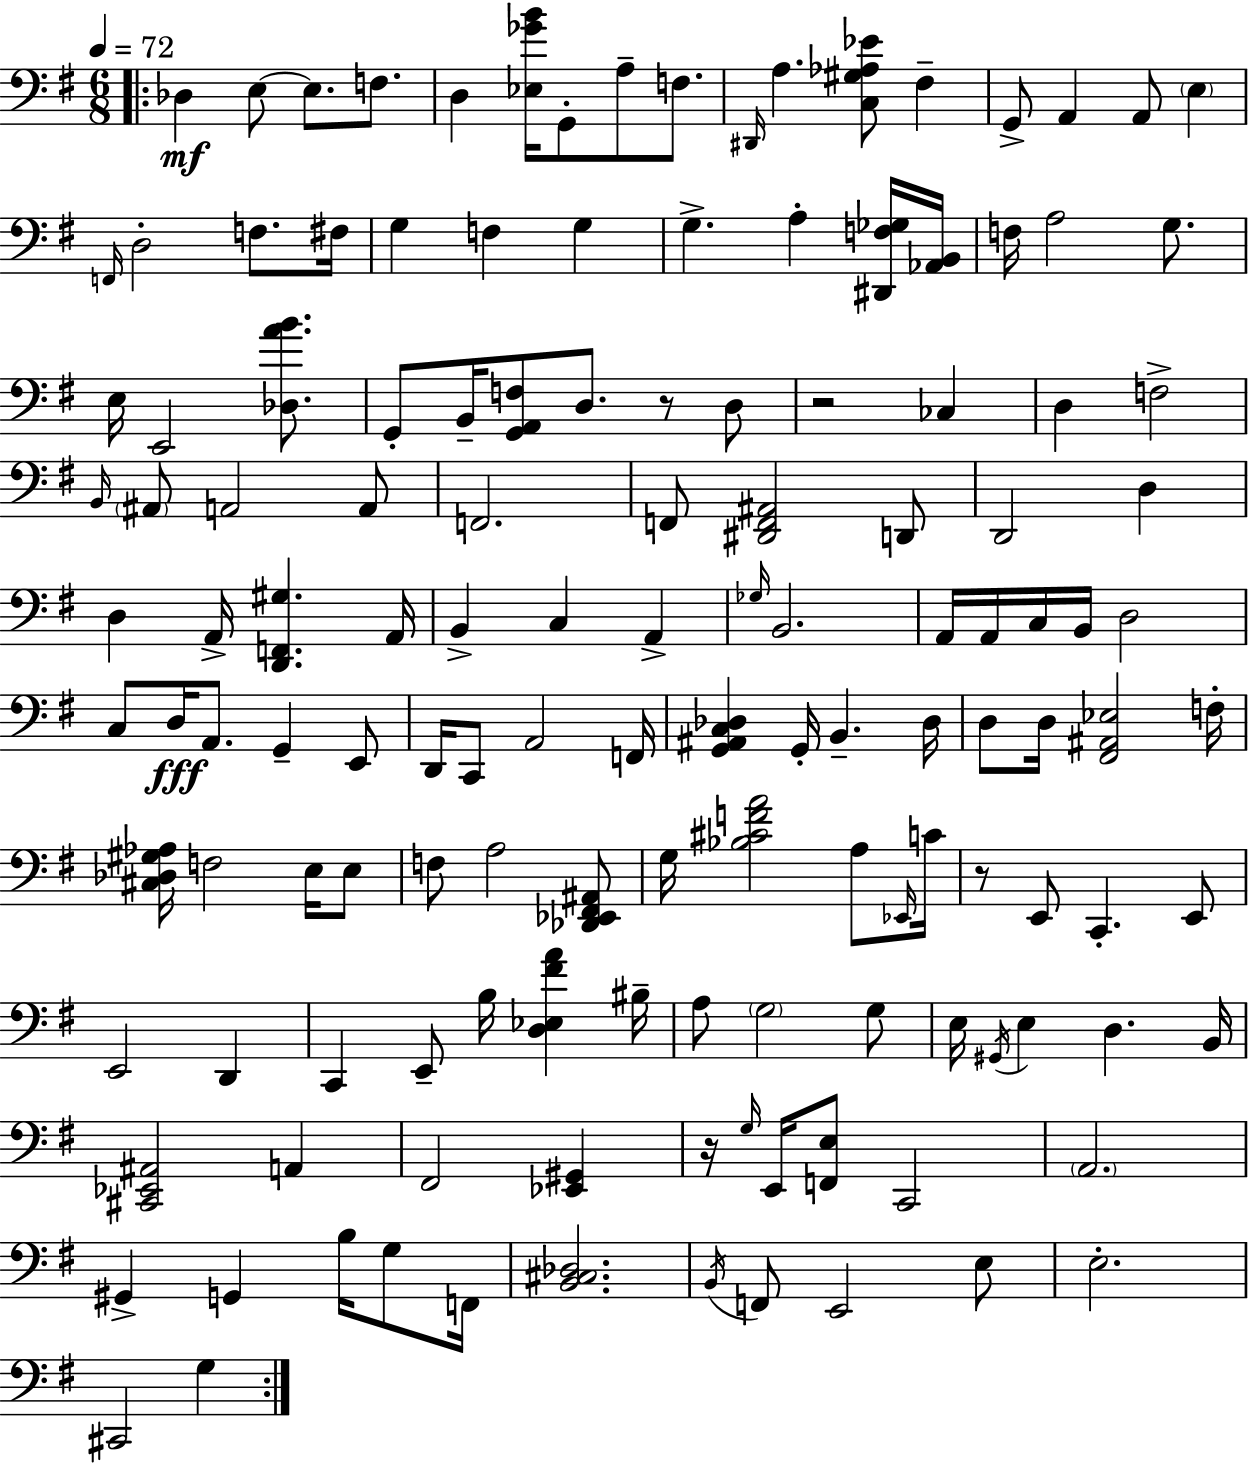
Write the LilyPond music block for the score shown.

{
  \clef bass
  \numericTimeSignature
  \time 6/8
  \key e \minor
  \tempo 4 = 72
  \repeat volta 2 { \bar ".|:" des4\mf e8~ e8. f8. | d4 <ees ges' b'>16 g,8-. a8-- f8. | \grace { dis,16 } a4. <c gis aes ees'>8 fis4-- | g,8-> a,4 a,8 \parenthesize e4 | \break \grace { f,16 } d2-. f8. fis16 | g4 f4 g4 | g4.-> a4-. <dis, f ges>16 <aes, b,>16 | f16 a2 g8. | \break e16 e,2 <des a' b'>8. | g,8-. b,16-- <g, a, f>8 d8. r8 d8 | r2 ces4 | d4 f2-> | \break \grace { b,16 } \parenthesize ais,8 a,2 a,8 | f,2. | f,8 <dis, f, ais,>2 d,8 | d,2 d4 | \break d4 a,16-> <d, f, gis>4. a,16 | b,4-> c4 a,4-> | \grace { ges16 } b,2. | a,16 a,16 c16 b,16 d2 | \break c8 d16\fff a,8. g,4-- e,8 | d,16 c,8 a,2 f,16 | <g, ais, c des>4 g,16-. b,4.-- des16 | d8 d16 <fis, ais, ees>2 f16-. | \break <cis des gis aes>16 f2 e16 e8 | f8 a2 <des, ees, fis, ais,>8 | g16 <bes cis' f' a'>2 a8 \grace { ees,16 } c'16 | r8 e,8 c,4.-. e,8 | \break e,2 d,4 | c,4 e,8-- b16 <d ees fis' a'>4 bis16-- | a8 \parenthesize g2 g8 | e16 \acciaccatura { gis,16 } e4 d4. b,16 | \break <cis, ees, ais,>2 a,4 | fis,2 <ees, gis,>4 | r16 \grace { g16 } e,16 <f, e>8 c,2 | \parenthesize a,2. | \break gis,4-> g,4 b16 g8 f,16 | <b, cis des>2. | \acciaccatura { b,16 } f,8 e,2 e8 | e2.-. | \break cis,2 g4 | }
}